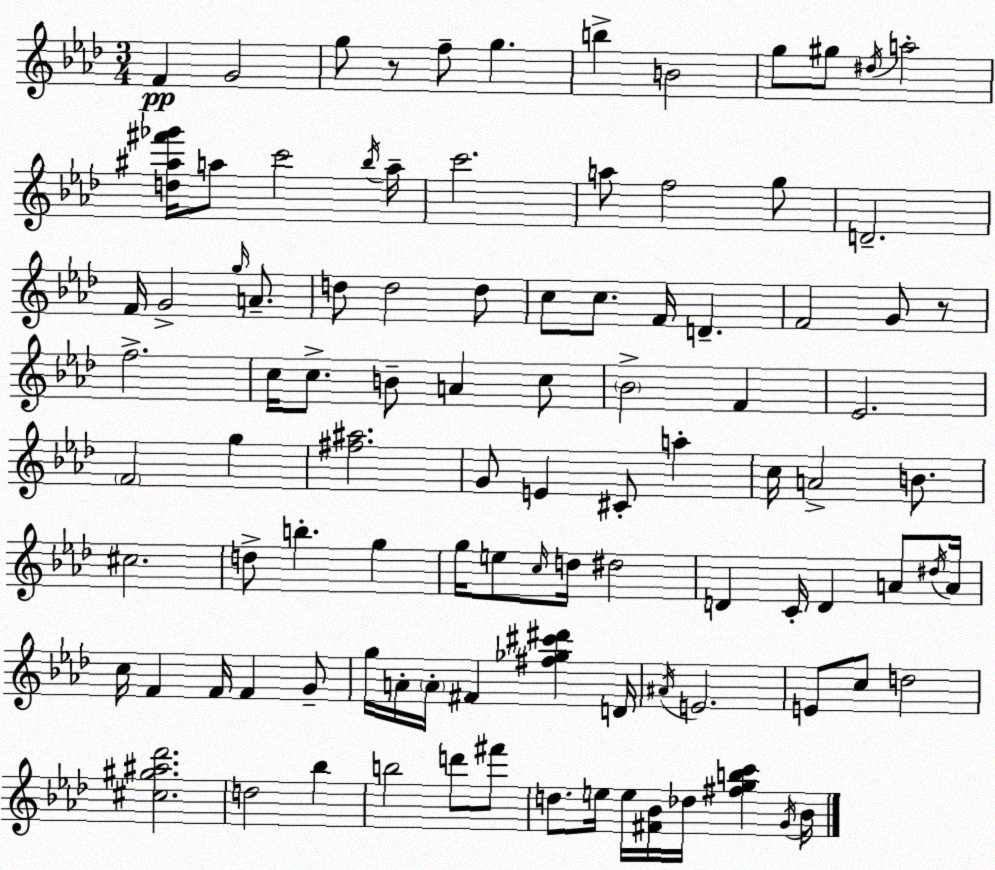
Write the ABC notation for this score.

X:1
T:
M:3/4
L:1/8
K:Ab
!pp!F2 G4 | g z !tenuto!f g3 | !accent!=b2 =B4 | g ^g {/^d/2} .=a4 |
[=d^a^f'_g']/2 =a c'4 {/b/2} !tenuto!=a/2 | c'6 | =a f4 g | !tenuto!=D6 |
F/2 !accent!G4 {g/2} !tenuto!=A3/2 | =d =d4 =d | c c3/2 F/2 !tenuto!=D3 | F4 G z |
!accent!f6 | c/2 !accent!c3/2 !tenuto!=B =A2 c | !accent!B4 F2 | E6 |
F4 g2 | [^f^a]6 | G =E2 .^C .=a2 | c/2 !accent!=A4 =B3/2 |
^c6 | !accent!=d .=b3 g2 | g/2 =e {c/2} =d/2 ^d4 | =D2 .C/2 =D2 =A {/^d/2} =A/2 |
c/2 F2 F/2 F2 !tenuto!G | g/2 .=A/2 .=A/2 ^F2 [^f_g^c'^d']2 =D/2 | {/^A/2} =E6 | =E c =d4 |
[^c^g^ad']6 | =d4 b2 | =b4 =d' ^f' | =d3/2 =e/2 =e/2 [^FB]/2 _d/2 [^fg=bc']2 {/G/2} _B/2 |]